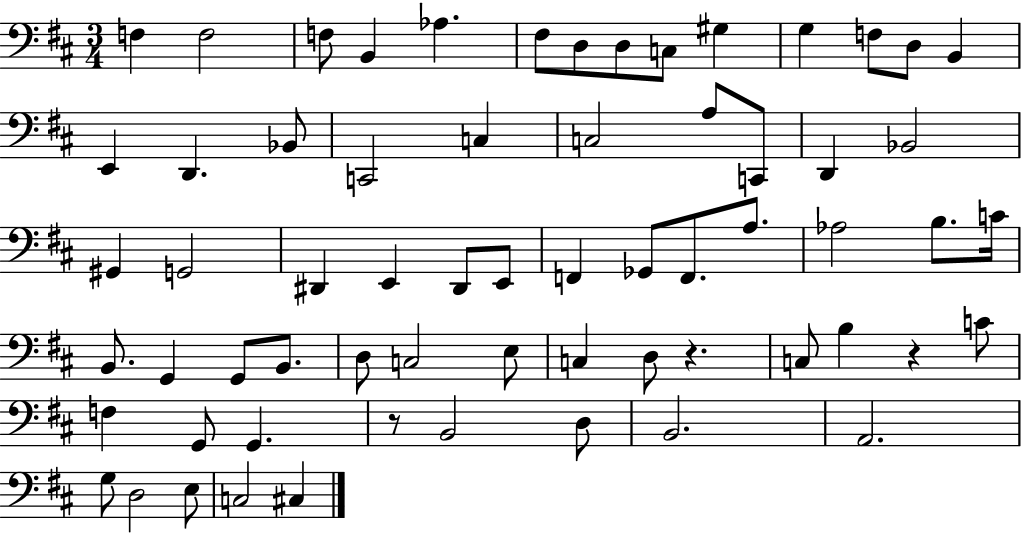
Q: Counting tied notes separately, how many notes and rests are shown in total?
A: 64